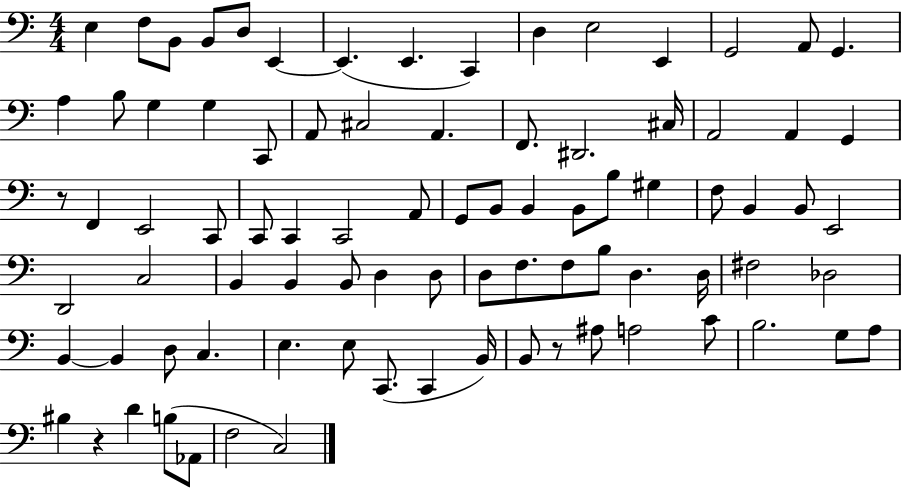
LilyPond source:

{
  \clef bass
  \numericTimeSignature
  \time 4/4
  \key c \major
  e4 f8 b,8 b,8 d8 e,4~ | e,4.( e,4. c,4) | d4 e2 e,4 | g,2 a,8 g,4. | \break a4 b8 g4 g4 c,8 | a,8 cis2 a,4. | f,8. dis,2. cis16 | a,2 a,4 g,4 | \break r8 f,4 e,2 c,8 | c,8 c,4 c,2 a,8 | g,8 b,8 b,4 b,8 b8 gis4 | f8 b,4 b,8 e,2 | \break d,2 c2 | b,4 b,4 b,8 d4 d8 | d8 f8. f8 b8 d4. d16 | fis2 des2 | \break b,4~ b,4 d8 c4. | e4. e8 c,8.( c,4 b,16) | b,8 r8 ais8 a2 c'8 | b2. g8 a8 | \break bis4 r4 d'4 b8( aes,8 | f2 c2) | \bar "|."
}